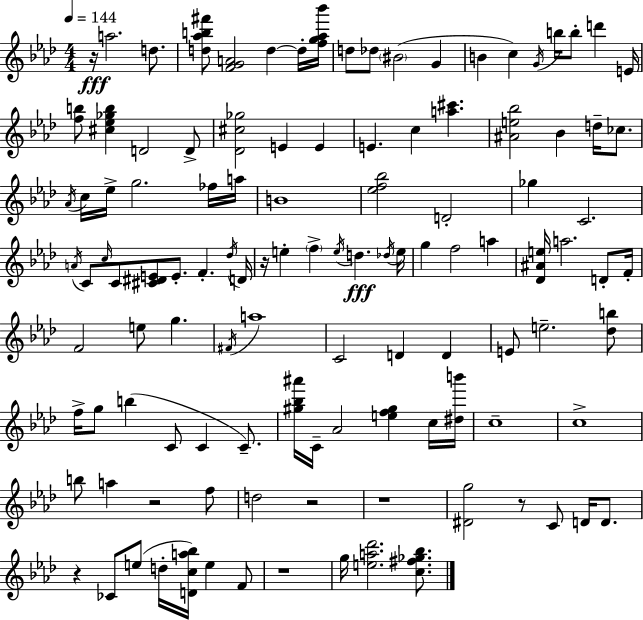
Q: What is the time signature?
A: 4/4